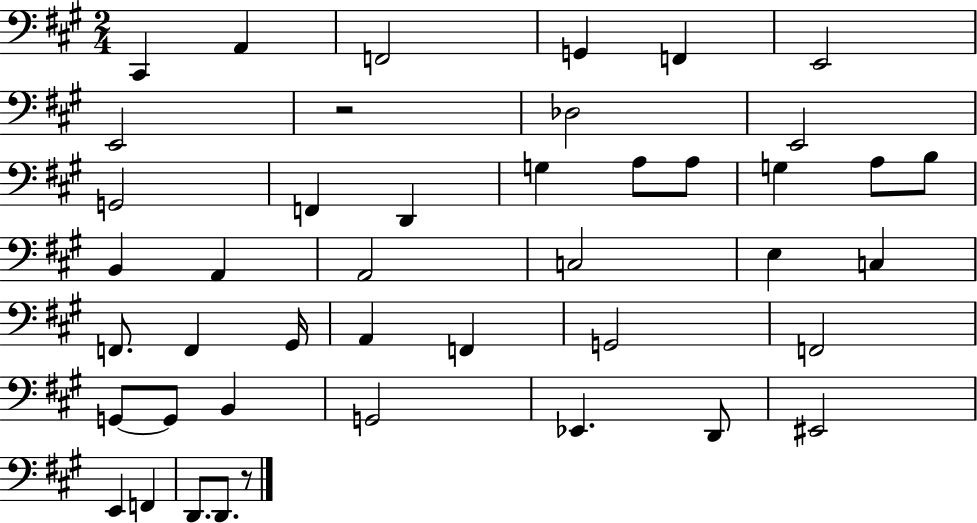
C#2/q A2/q F2/h G2/q F2/q E2/h E2/h R/h Db3/h E2/h G2/h F2/q D2/q G3/q A3/e A3/e G3/q A3/e B3/e B2/q A2/q A2/h C3/h E3/q C3/q F2/e. F2/q G#2/s A2/q F2/q G2/h F2/h G2/e G2/e B2/q G2/h Eb2/q. D2/e E#2/h E2/q F2/q D2/e. D2/e. R/e